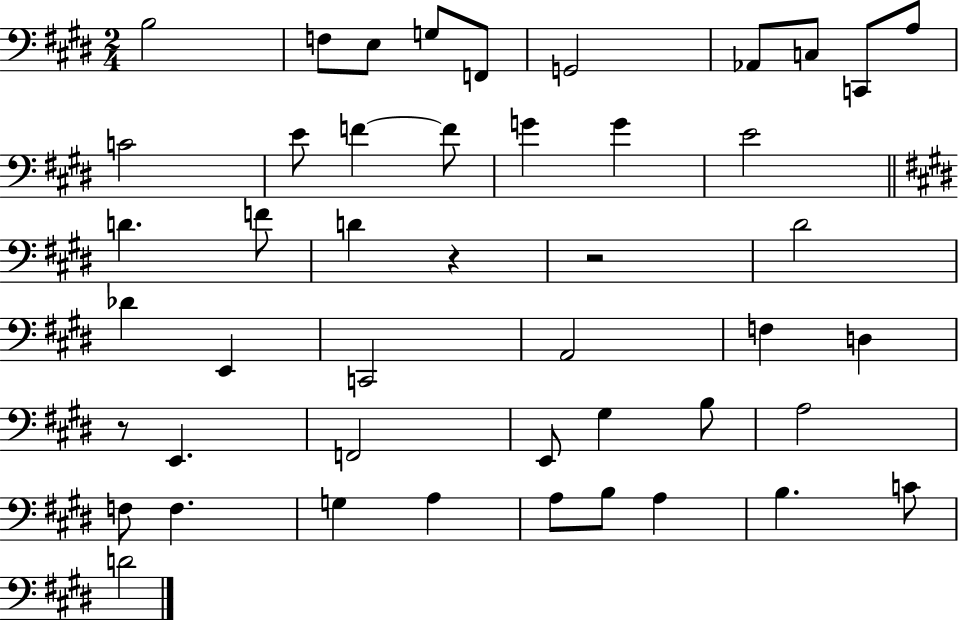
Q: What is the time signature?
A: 2/4